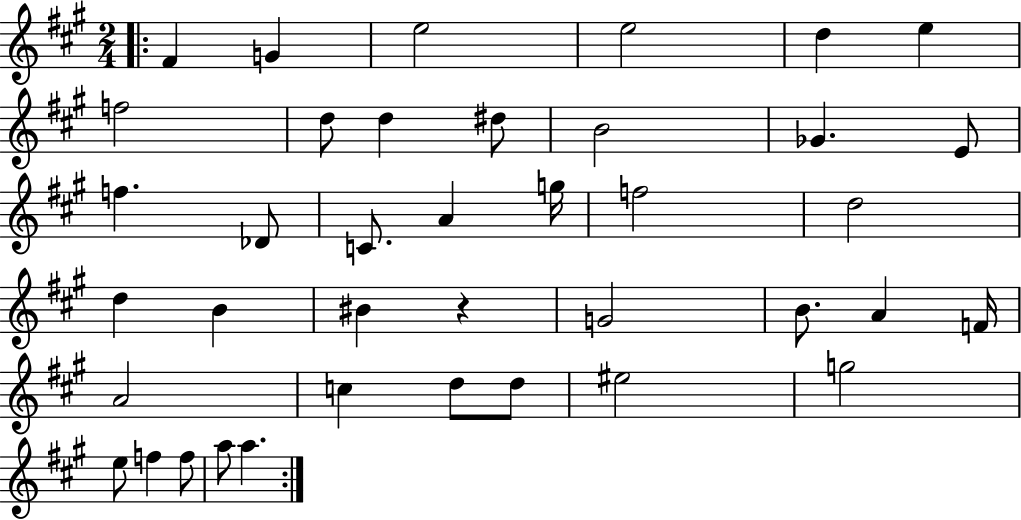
{
  \clef treble
  \numericTimeSignature
  \time 2/4
  \key a \major
  \repeat volta 2 { \bar ".|:" fis'4 g'4 | e''2 | e''2 | d''4 e''4 | \break f''2 | d''8 d''4 dis''8 | b'2 | ges'4. e'8 | \break f''4. des'8 | c'8. a'4 g''16 | f''2 | d''2 | \break d''4 b'4 | bis'4 r4 | g'2 | b'8. a'4 f'16 | \break a'2 | c''4 d''8 d''8 | eis''2 | g''2 | \break e''8 f''4 f''8 | a''8 a''4. | }
}